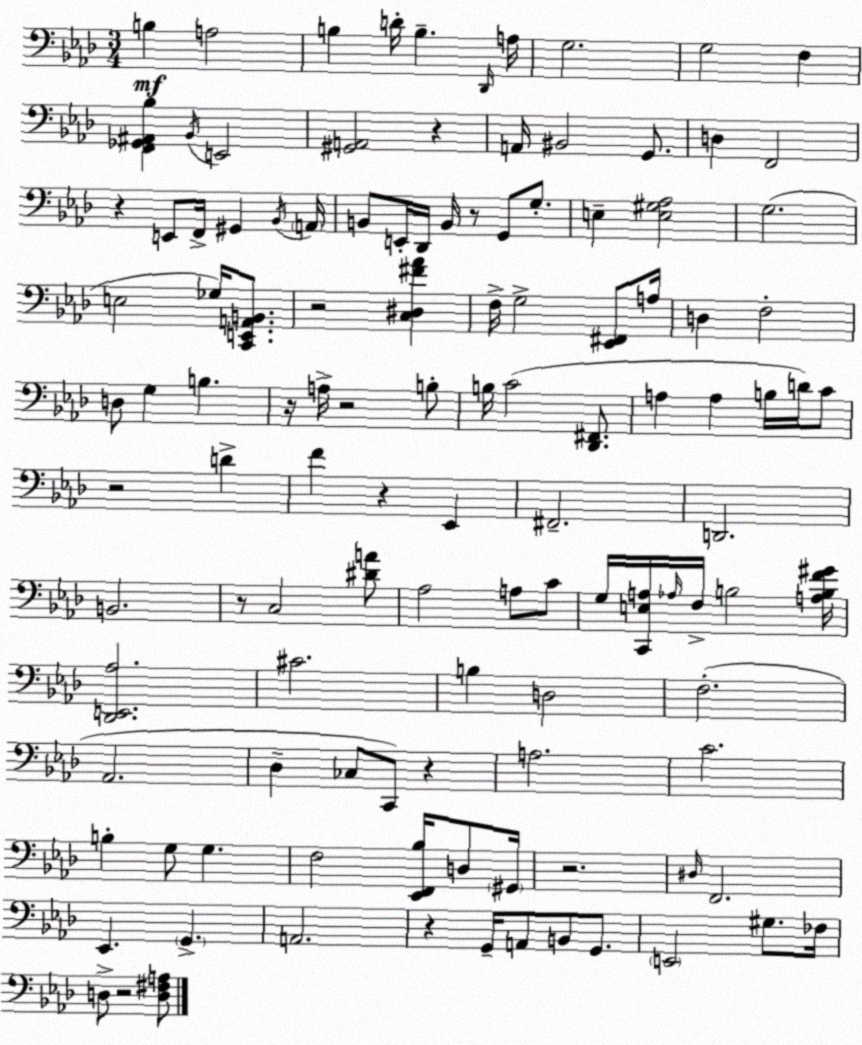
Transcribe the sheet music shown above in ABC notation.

X:1
T:
M:3/4
L:1/8
K:Ab clef=bass
!mf!=B,2 =A,4 | =B,2 .=D/2 !tenuto!=B,3 {_D,,/2} =A,/2 | G,6 | G,4 F,2 |
[F,,_G,,^A,,B,]2 {/B,,/2} =E,,4 | [^G,,=A,,]4 z2 | =A,,/2 ^B,,4 G,,3/2 | =D,2 F,,4 |
z2 =E,, !accent!F,,/2 ^G,,2 {/B,,/2} =A,,/2 | =B,, .=E,,/2 D,,/2 =B,,/2 z G,, .G,3/2 | !tenuto!=E,2 [=E,^G,A,]4 | (G,6 |
=E,4 _G,/2) [C,,=E,,=A,,=B,,]3/2 | z4 [C,^D,^FA]2 | !accent!F,/2 !accent!G,4 [E,,^F,,] =A,/2 | =D,2 .F,4 |
=D, G,2 =B,3 | z/2 !accent!=A,/2 z4 .=B, | =B,/2 (C4 [D,,^F,,]3/2 | =A,2 =A,2 =B,/2 =D/2) C |
z4 !accent!=D2 | F2 z2 E,,2 | !tenuto!^F,,6 | =D,,6 |
=B,,6 | z C,4 [^D=A] | A,4 =A, C | G,/2 [C,,=E,=A,]/2 {_A,/2} !accent!F,/2 =B,4 [=A,=B,F^G]/2 |
[D,,=E,,A,]6 | ^C6 | =B,2 =D,4 | (.F,6 |
A,,6 | !tenuto!D,2 _C, =C,,) z2 | =A,6 | C6 |
.=B,2 G, G,3 | F,4 [E,,F,,B,]/2 =D, ^G,,/2 | z6 | {^D,/2} F,,6 |
E,,3 !accent!G,,3 | =A,,6 | z2 !tenuto!G,,/2 =A,, =B,, G,,3/2 | =E,,4 ^G,3/2 _F,/2 |
!accent!=D, z4 [=D,^F,=A,] |]